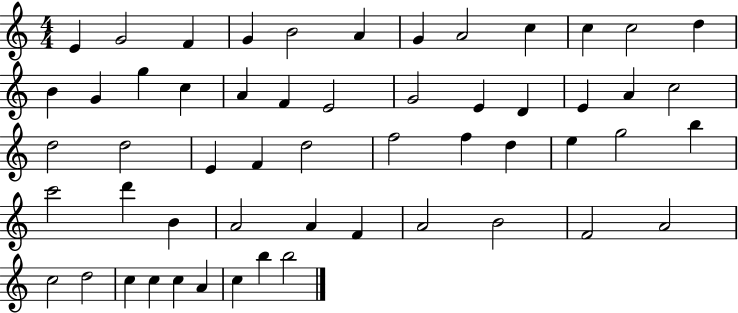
{
  \clef treble
  \numericTimeSignature
  \time 4/4
  \key c \major
  e'4 g'2 f'4 | g'4 b'2 a'4 | g'4 a'2 c''4 | c''4 c''2 d''4 | \break b'4 g'4 g''4 c''4 | a'4 f'4 e'2 | g'2 e'4 d'4 | e'4 a'4 c''2 | \break d''2 d''2 | e'4 f'4 d''2 | f''2 f''4 d''4 | e''4 g''2 b''4 | \break c'''2 d'''4 b'4 | a'2 a'4 f'4 | a'2 b'2 | f'2 a'2 | \break c''2 d''2 | c''4 c''4 c''4 a'4 | c''4 b''4 b''2 | \bar "|."
}